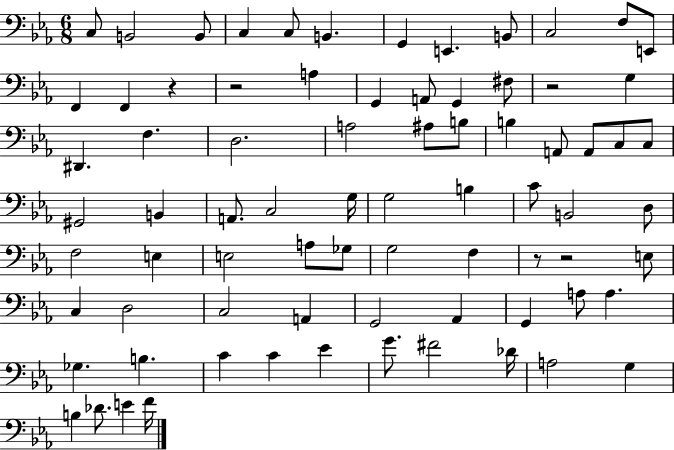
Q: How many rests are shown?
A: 5